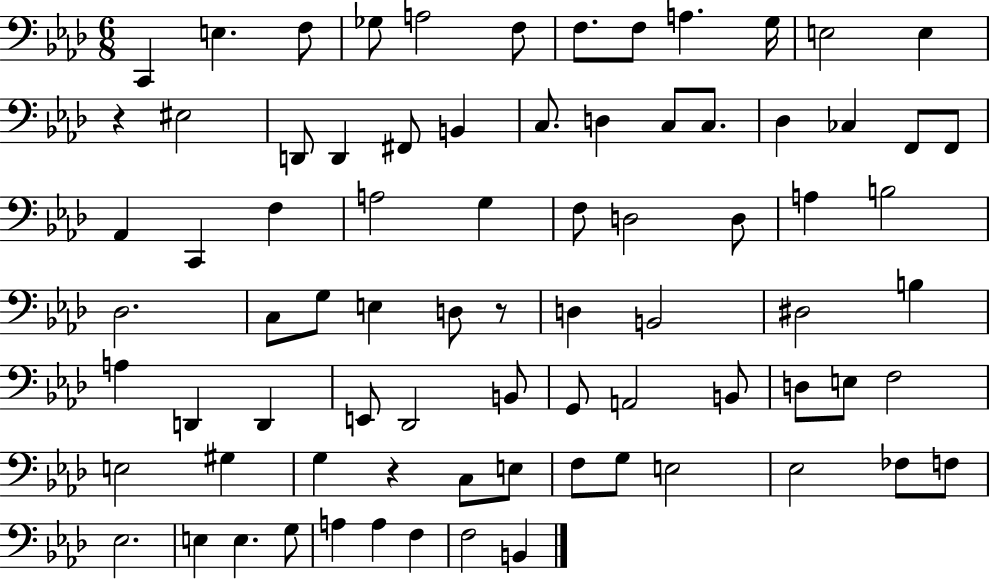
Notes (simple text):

C2/q E3/q. F3/e Gb3/e A3/h F3/e F3/e. F3/e A3/q. G3/s E3/h E3/q R/q E#3/h D2/e D2/q F#2/e B2/q C3/e. D3/q C3/e C3/e. Db3/q Cb3/q F2/e F2/e Ab2/q C2/q F3/q A3/h G3/q F3/e D3/h D3/e A3/q B3/h Db3/h. C3/e G3/e E3/q D3/e R/e D3/q B2/h D#3/h B3/q A3/q D2/q D2/q E2/e Db2/h B2/e G2/e A2/h B2/e D3/e E3/e F3/h E3/h G#3/q G3/q R/q C3/e E3/e F3/e G3/e E3/h Eb3/h Fb3/e F3/e Eb3/h. E3/q E3/q. G3/e A3/q A3/q F3/q F3/h B2/q